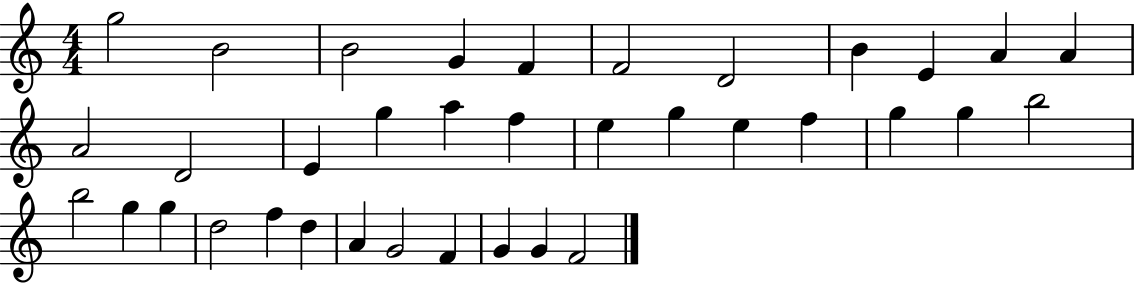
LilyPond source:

{
  \clef treble
  \numericTimeSignature
  \time 4/4
  \key c \major
  g''2 b'2 | b'2 g'4 f'4 | f'2 d'2 | b'4 e'4 a'4 a'4 | \break a'2 d'2 | e'4 g''4 a''4 f''4 | e''4 g''4 e''4 f''4 | g''4 g''4 b''2 | \break b''2 g''4 g''4 | d''2 f''4 d''4 | a'4 g'2 f'4 | g'4 g'4 f'2 | \break \bar "|."
}